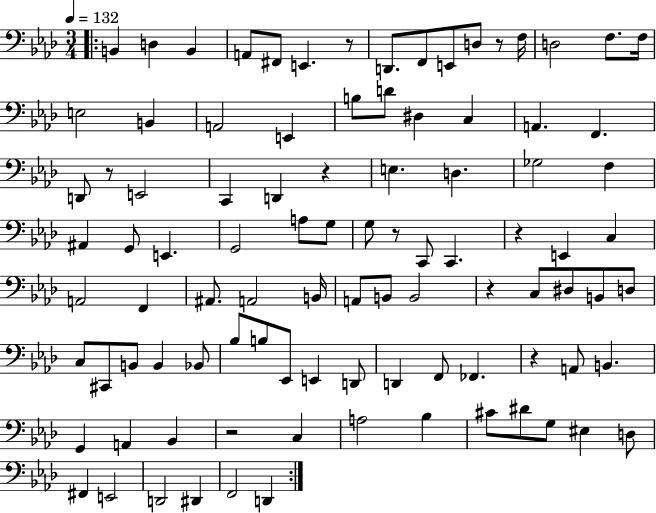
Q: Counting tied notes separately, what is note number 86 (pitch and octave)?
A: F2